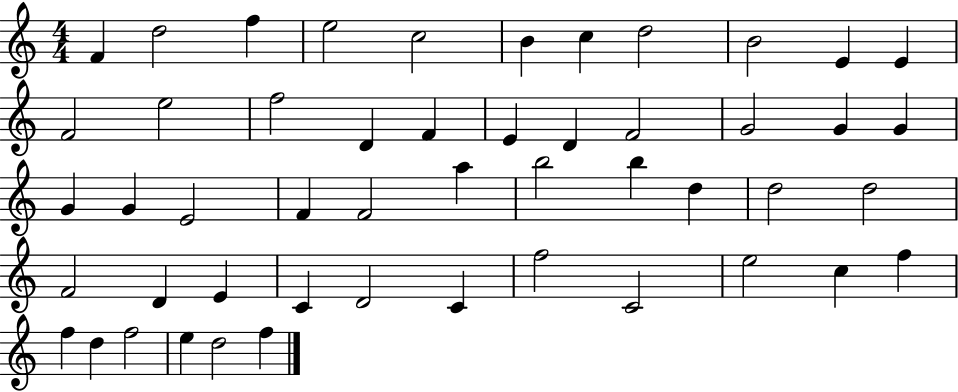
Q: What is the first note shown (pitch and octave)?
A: F4